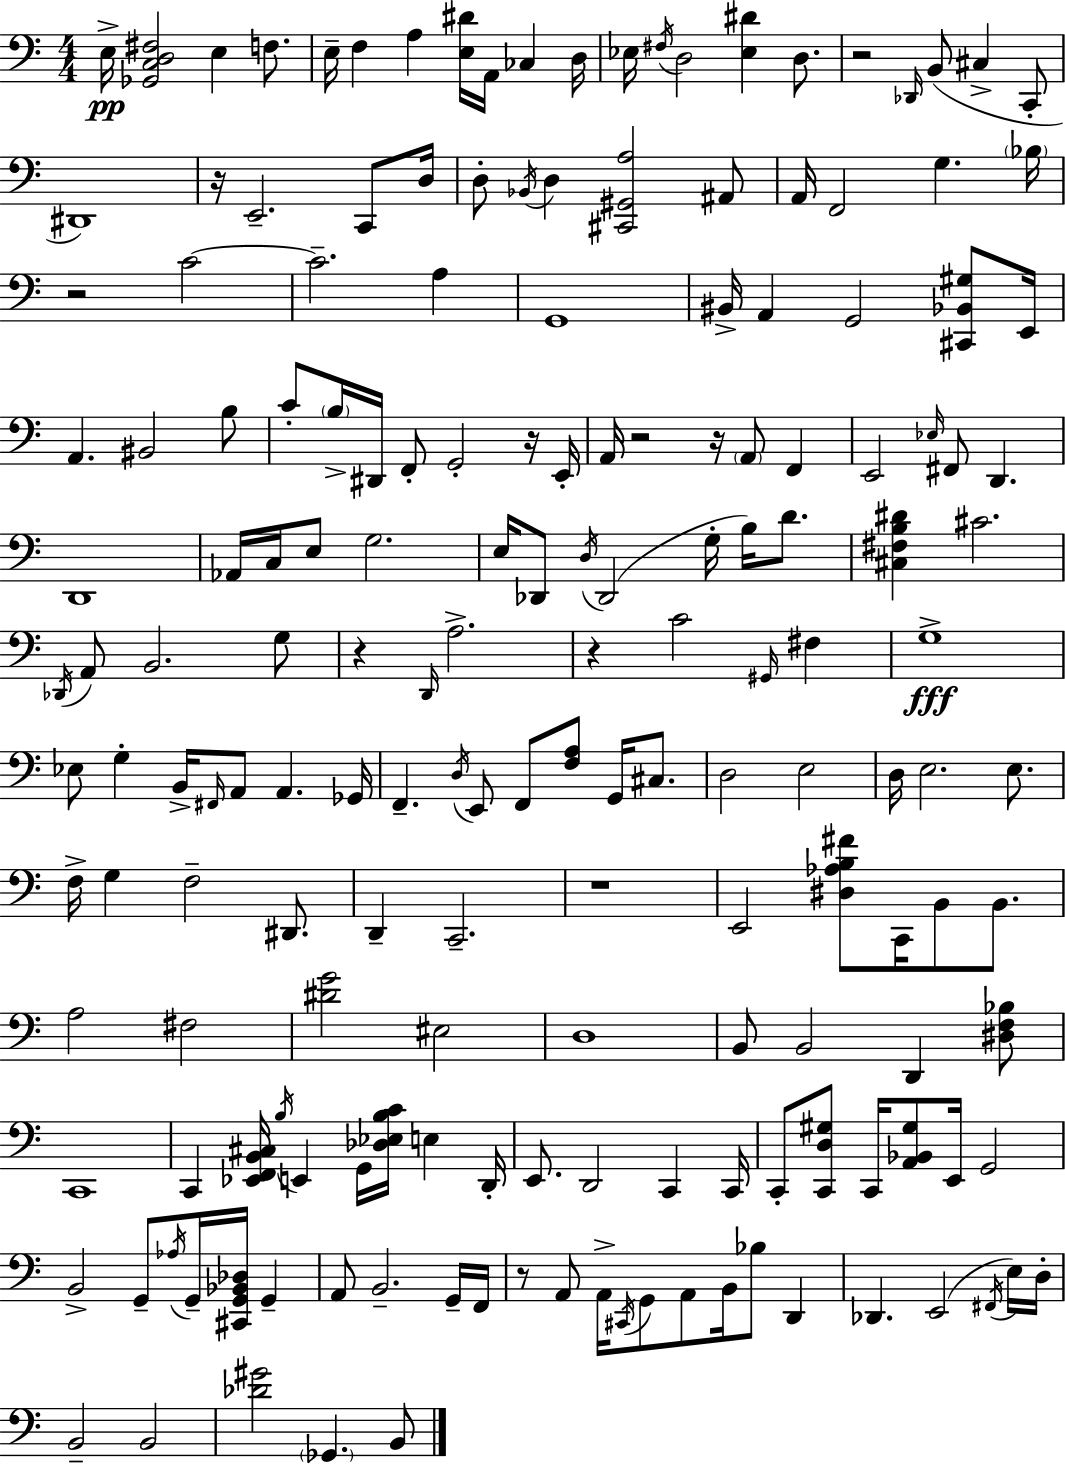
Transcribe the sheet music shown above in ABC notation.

X:1
T:
M:4/4
L:1/8
K:C clef=bass
!pp!!accent!E,/2 [_G,,C,D,^F,]4 E,2 =F,3/2 | !tenuto!E,/2 F,2 A,2 [E,^D]/2 A,,/2 _C,2 =D,/2 | _E,/2 {/^F,/2} D,4 [_E,^D]2 =D,3/2 | z4 {_D,,/2} (B,, !accent!^C,2 .=C,, |
^D,,8) | z/2 !tenuto!E,,6 C,, D,/2 | .D, {/_B,,/2} D,2 [^C,,^G,,A,]4 ^A,, | A,,/2 F,,4 G,3 _B,/2 |
z4 C4- | !tenuto!C6 A,2 | G,,8 | !accent!^B,,/2 A,,2 G,,4 [^C,,_B,,^G,] E,,/2 |
A,,3 ^B,,4 =B, | .C !accent!B,/2 ^D,,/2 .F,, .G,,4 z/2 .E,,/2 | A,,/2 z4 z/2 A,, F,,2 | E,,4 {_E,/2} ^F,, D,,3 |
D,,8 | _A,,/2 C,/2 E, G,6 | E,/2 _D,, {/=D,/2} (_D,,4 .G,/2 B,/2) =D3/2 | [^C,^F,B,^D]2 ^C6 |
{/_D,,/2} A,, B,,6 G, | z2 {D,,/2} !accent!A,6 | z2 C4 {^G,,/2} ^F,2 | !fff!!accent!G,8 |
_E, .G,2 !accent!B,,/2 {^F,,/2} A,, A,,3 _G,,/2 | !tenuto!F,,3 {/D,/2} E,, F,, [F,A,] G,,/2 ^C,3/2 | D,4 E,4 | D,/2 E,6 E,3/2 |
!accent!F,/2 G,2 !tenuto!F,4 ^D,,3/2 | !tenuto!D,,2 !tenuto!C,,6 | z8 | E,,4 [^D,_A,B,^F] C,,/2 B,, B,,3/2 |
A,4 ^F,4 | [^DG]4 ^E,4 | D,8 | B,, B,,4 D,,2 [^D,F,_B,] |
C,,8 | C,,2 [_E,,F,,B,,^C,]/2 {/B,/2} =E,,2 G,,/2 [_D,_E,B,=C]/2 =E,2 .=D,,/2 | E,,3/2 D,,4 C,,2 C,,/2 | .C,, [C,,D,^G,] C,,/2 [A,,_B,,^G,] E,,/2 =G,,4 |
!accent!B,,4 !tenuto!G,, {/_A,/2} !tenuto!G,,/2 [^C,,G,,_B,,_D,]/2 !tenuto!G,,2 | A,, !tenuto!B,,6 !tenuto!G,,/2 F,,/2 | z A,, !accent!A,,/2 {/^C,,/2} G,, A,, B,,/2 _B, D,,2 | _D,,3 (E,,4 {/^F,,/2} E,/2) .=D,/2 |
!tenuto!B,,4 B,,4 | [_D^G]4 _G,,3 B,, |]